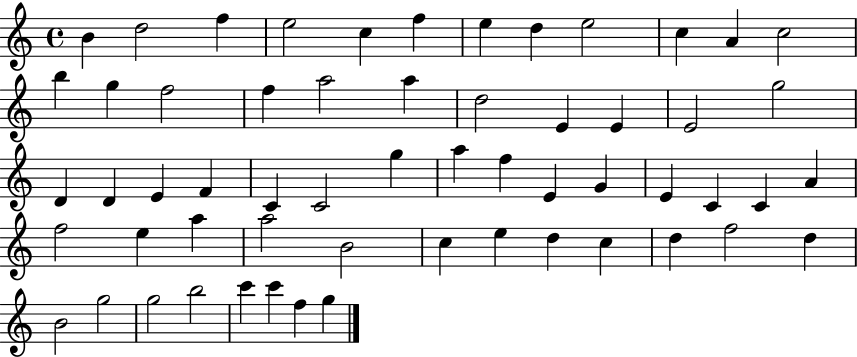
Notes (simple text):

B4/q D5/h F5/q E5/h C5/q F5/q E5/q D5/q E5/h C5/q A4/q C5/h B5/q G5/q F5/h F5/q A5/h A5/q D5/h E4/q E4/q E4/h G5/h D4/q D4/q E4/q F4/q C4/q C4/h G5/q A5/q F5/q E4/q G4/q E4/q C4/q C4/q A4/q F5/h E5/q A5/q A5/h B4/h C5/q E5/q D5/q C5/q D5/q F5/h D5/q B4/h G5/h G5/h B5/h C6/q C6/q F5/q G5/q